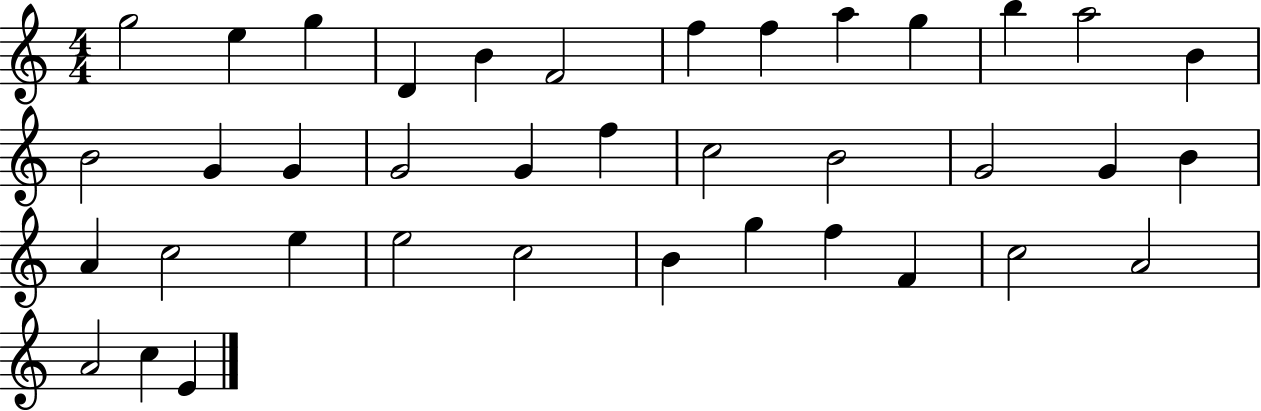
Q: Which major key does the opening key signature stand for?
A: C major